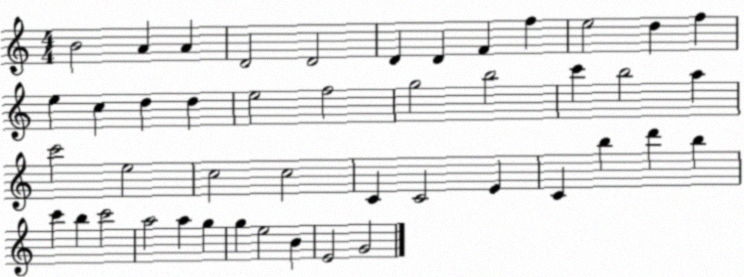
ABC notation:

X:1
T:
M:4/4
L:1/8
K:C
B4 A2 A2 | D4 D4 | D2 D2 F2 f2 | e4 d2 f2 |
e2 c2 d2 d2 | e4 f4 | g4 b4 | c'2 b4 a2 |
c'4 e4 | c4 c4 | C2 C4 E2 | C2 b2 d'2 b2 |
c'2 b2 c'4 | a4 a2 g2 | g2 e4 B2 | E4 G4 |]